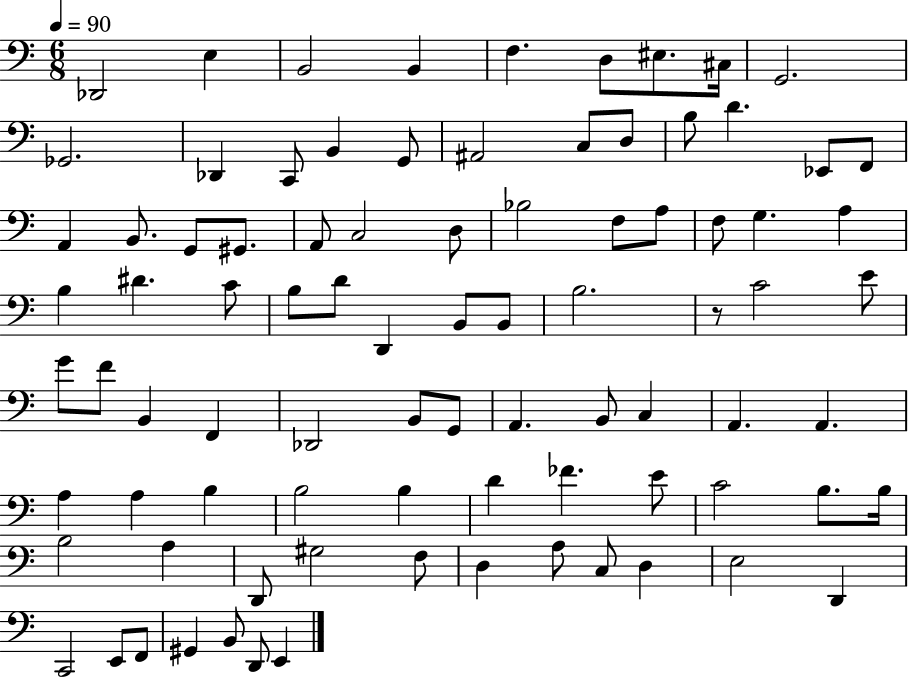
{
  \clef bass
  \numericTimeSignature
  \time 6/8
  \key c \major
  \tempo 4 = 90
  des,2 e4 | b,2 b,4 | f4. d8 eis8. cis16 | g,2. | \break ges,2. | des,4 c,8 b,4 g,8 | ais,2 c8 d8 | b8 d'4. ees,8 f,8 | \break a,4 b,8. g,8 gis,8. | a,8 c2 d8 | bes2 f8 a8 | f8 g4. a4 | \break b4 dis'4. c'8 | b8 d'8 d,4 b,8 b,8 | b2. | r8 c'2 e'8 | \break g'8 f'8 b,4 f,4 | des,2 b,8 g,8 | a,4. b,8 c4 | a,4. a,4. | \break a4 a4 b4 | b2 b4 | d'4 fes'4. e'8 | c'2 b8. b16 | \break b2 a4 | d,8 gis2 f8 | d4 a8 c8 d4 | e2 d,4 | \break c,2 e,8 f,8 | gis,4 b,8 d,8 e,4 | \bar "|."
}